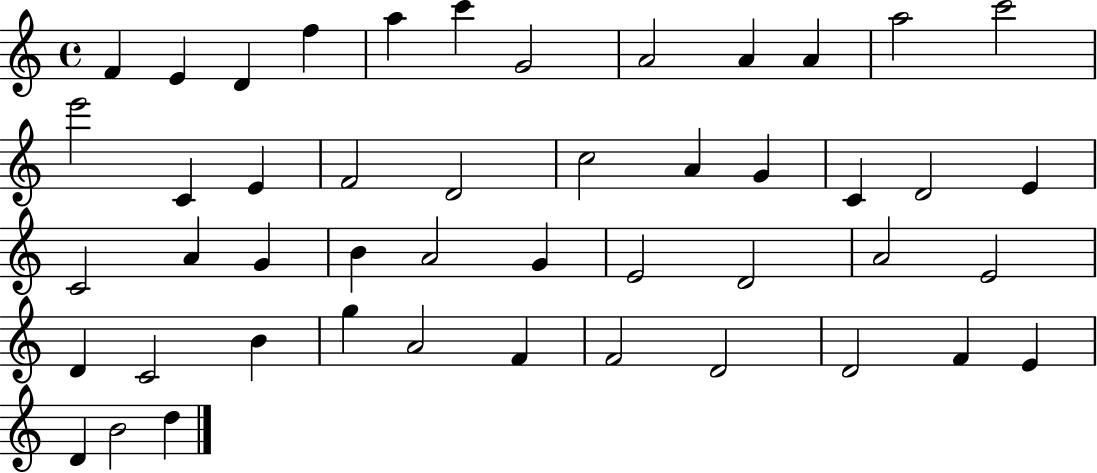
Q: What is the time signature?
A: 4/4